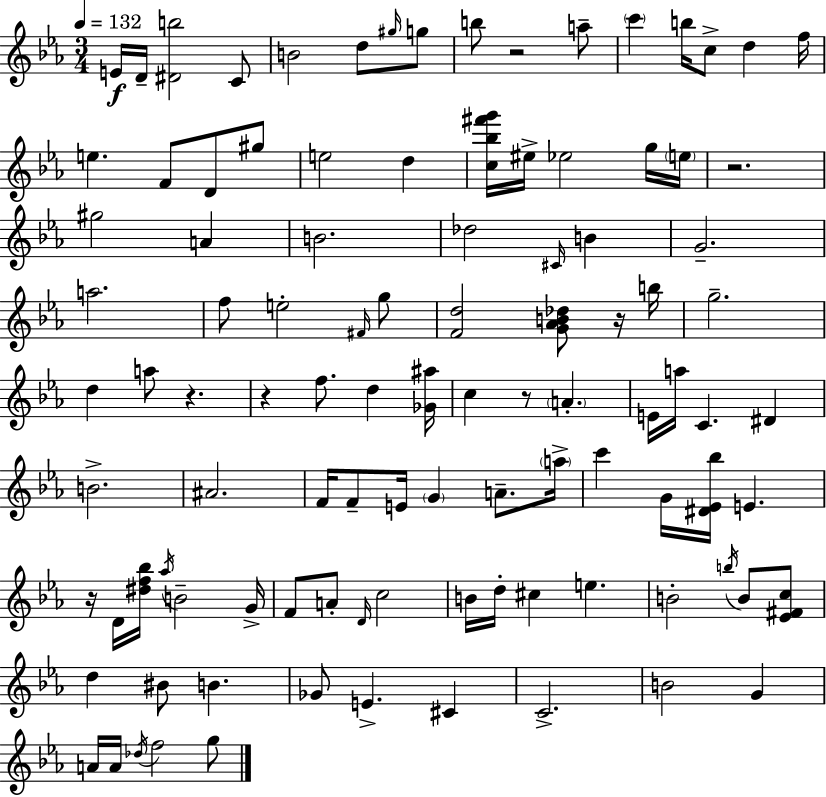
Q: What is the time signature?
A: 3/4